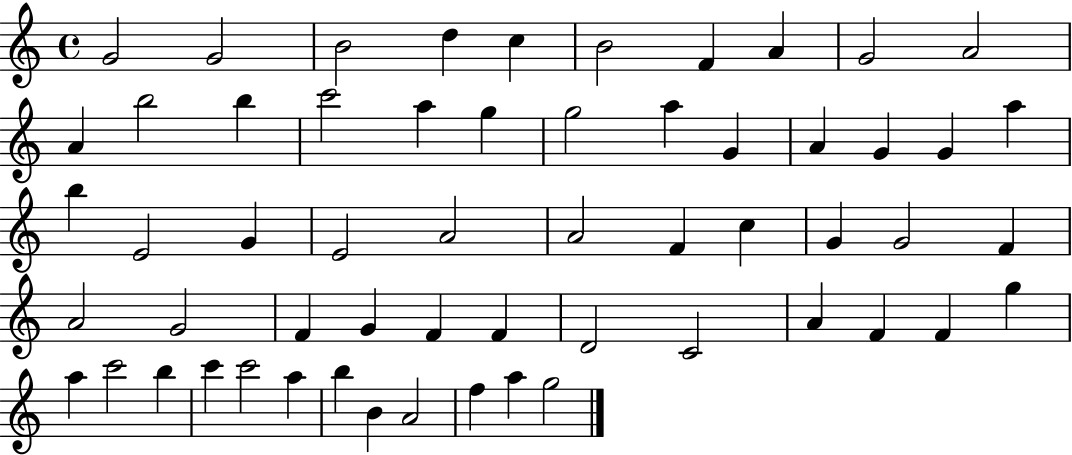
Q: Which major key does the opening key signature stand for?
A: C major